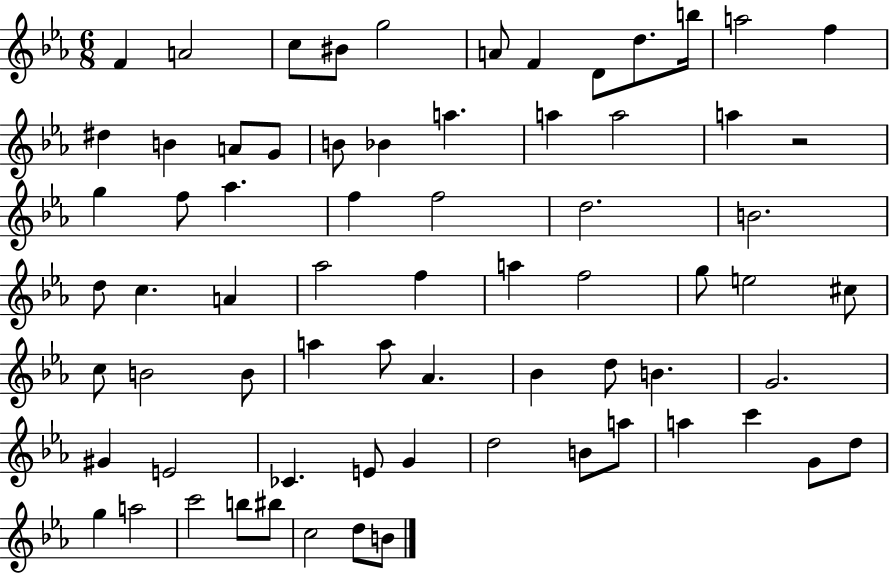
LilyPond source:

{
  \clef treble
  \numericTimeSignature
  \time 6/8
  \key ees \major
  f'4 a'2 | c''8 bis'8 g''2 | a'8 f'4 d'8 d''8. b''16 | a''2 f''4 | \break dis''4 b'4 a'8 g'8 | b'8 bes'4 a''4. | a''4 a''2 | a''4 r2 | \break g''4 f''8 aes''4. | f''4 f''2 | d''2. | b'2. | \break d''8 c''4. a'4 | aes''2 f''4 | a''4 f''2 | g''8 e''2 cis''8 | \break c''8 b'2 b'8 | a''4 a''8 aes'4. | bes'4 d''8 b'4. | g'2. | \break gis'4 e'2 | ces'4. e'8 g'4 | d''2 b'8 a''8 | a''4 c'''4 g'8 d''8 | \break g''4 a''2 | c'''2 b''8 bis''8 | c''2 d''8 b'8 | \bar "|."
}